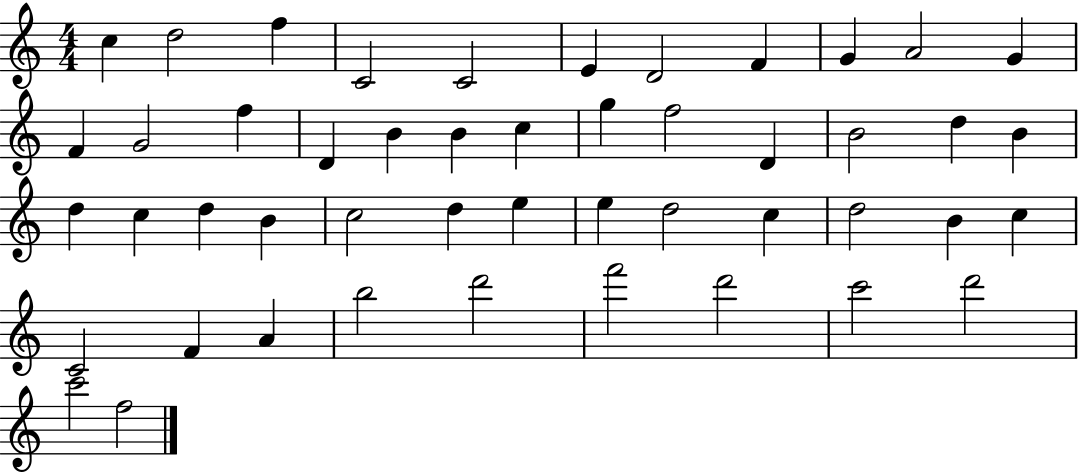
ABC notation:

X:1
T:
M:4/4
L:1/8
K:C
c2 d4 f2 | C4 C4 | E2 D4 F2 | G2 A4 G2 |
F2 G4 f2 | D2 B2 B2 c2 | g2 f4 D2 | B4 d2 B2 |
d2 c2 d2 B2 | c4 d2 e2 | e2 d4 c2 | d4 B2 c2 |
C4 F2 A2 | b4 d'4 | f'4 d'4 | c'4 d'4 |
c'4 f4 |]